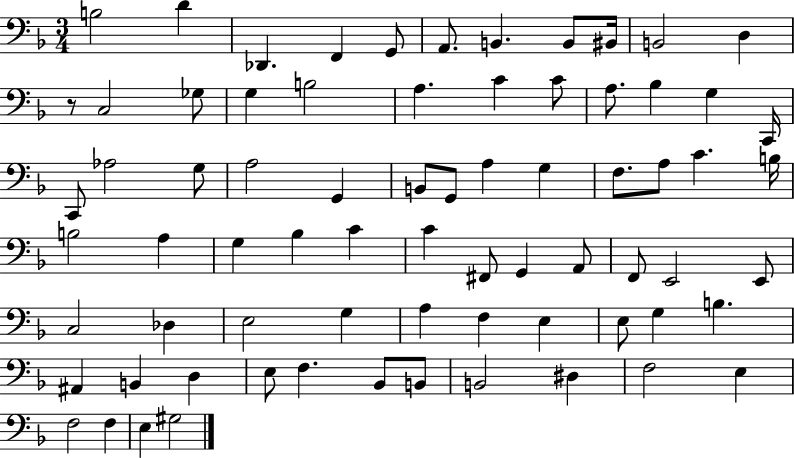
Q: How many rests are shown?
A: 1